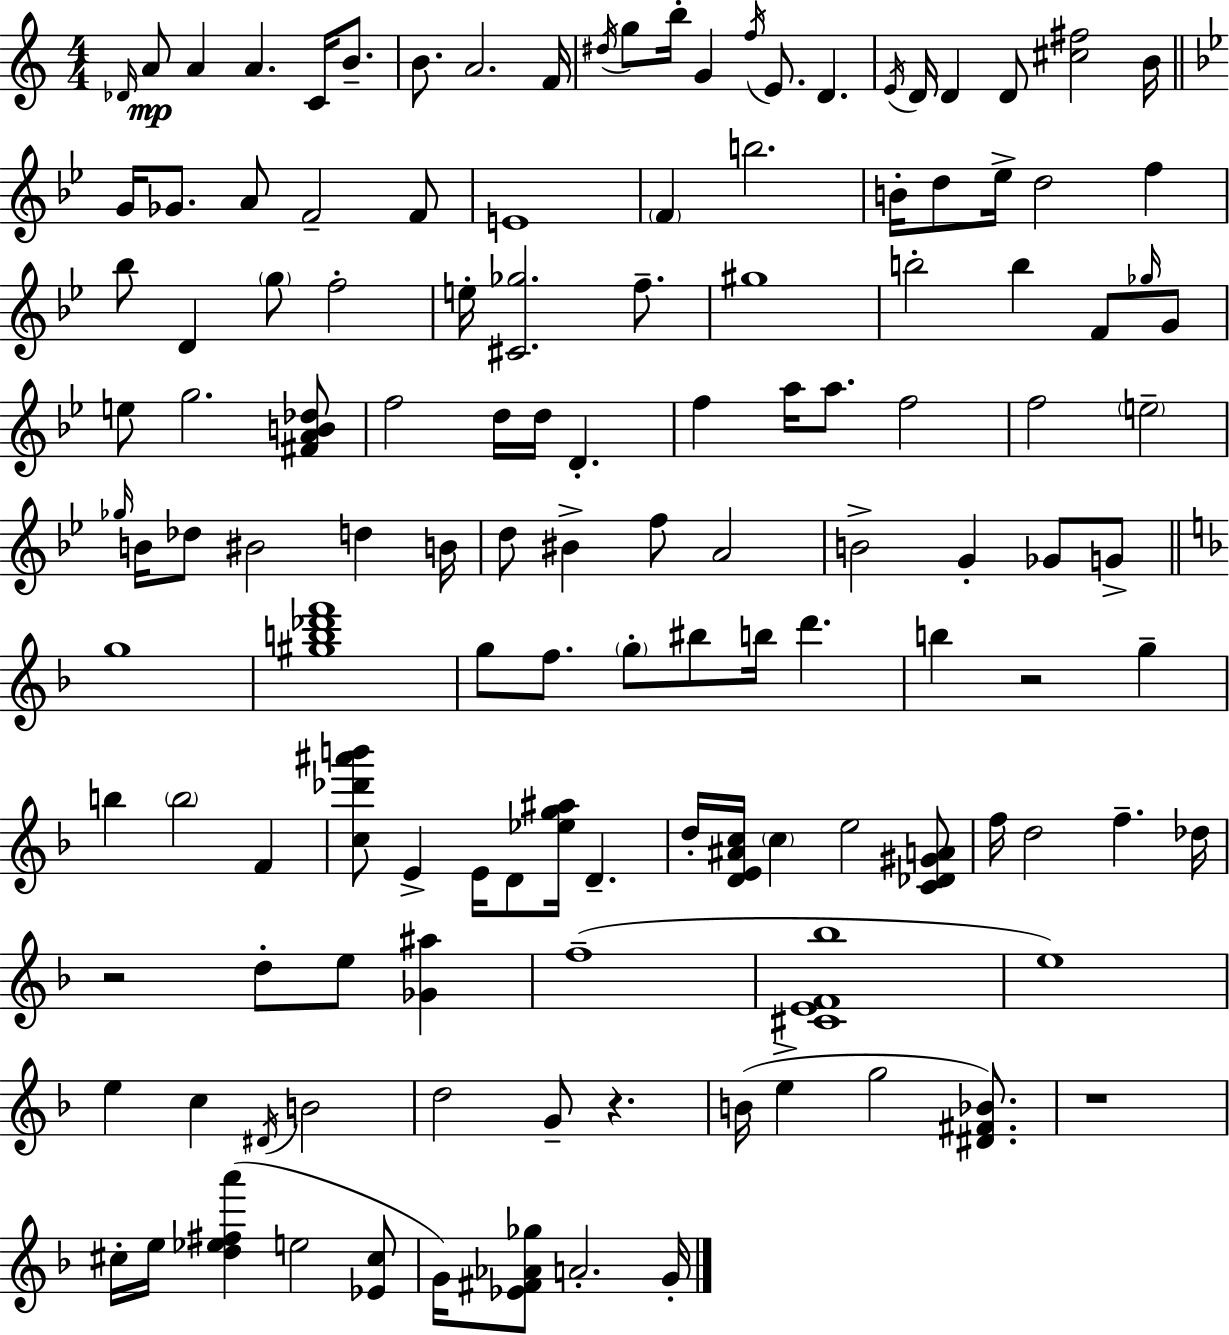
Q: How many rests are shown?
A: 4